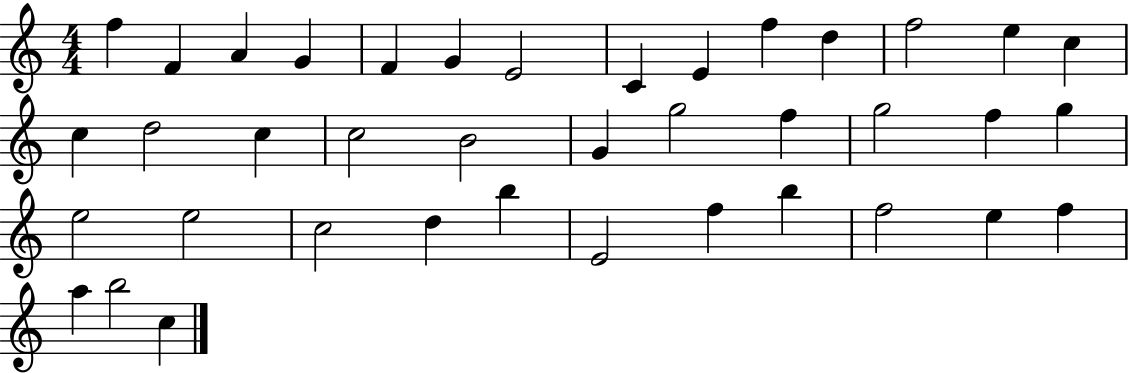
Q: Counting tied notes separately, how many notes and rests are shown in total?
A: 39